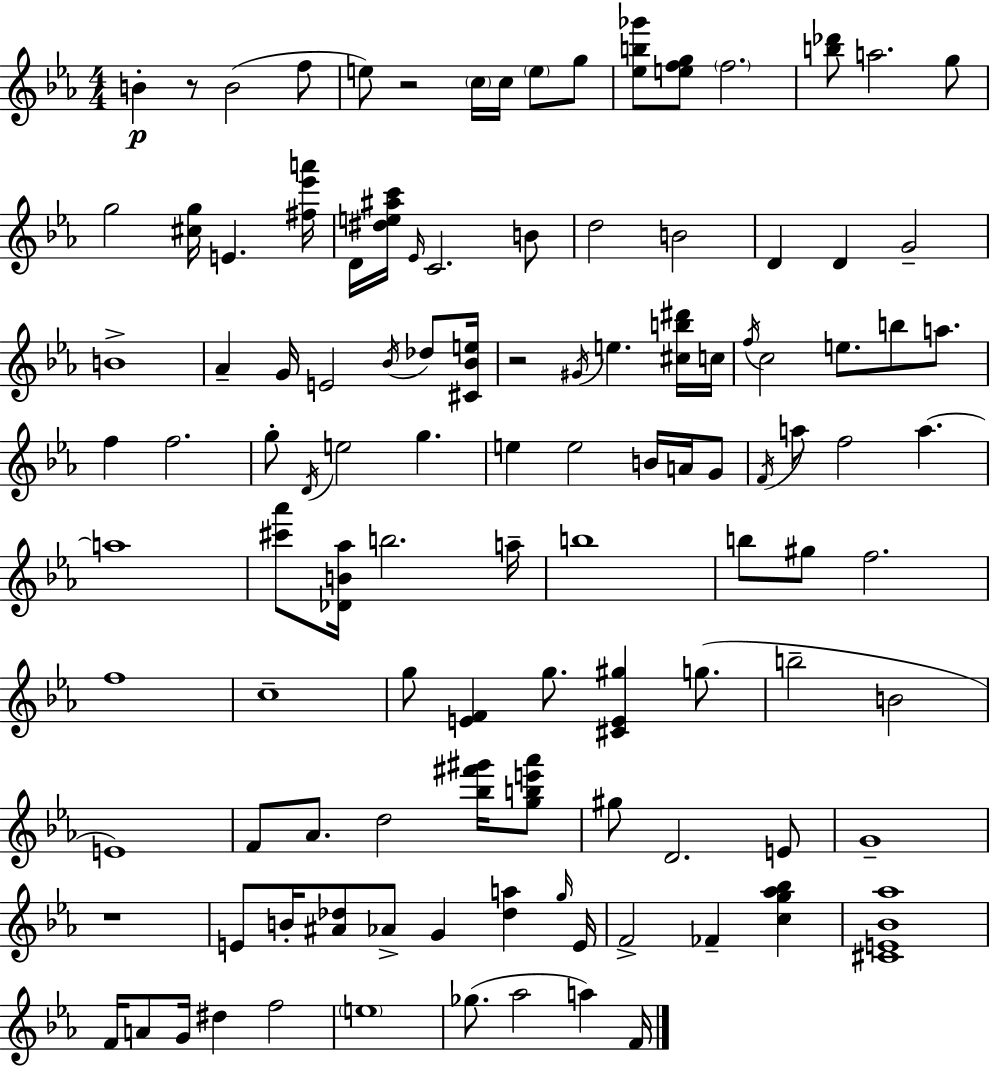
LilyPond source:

{
  \clef treble
  \numericTimeSignature
  \time 4/4
  \key c \minor
  b'4-.\p r8 b'2( f''8 | e''8) r2 \parenthesize c''16 c''16 \parenthesize e''8 g''8 | <ees'' b'' ges'''>8 <e'' f'' g''>8 \parenthesize f''2. | <b'' des'''>8 a''2. g''8 | \break g''2 <cis'' g''>16 e'4. <fis'' ees''' a'''>16 | d'16 <dis'' e'' ais'' c'''>16 \grace { ees'16 } c'2. b'8 | d''2 b'2 | d'4 d'4 g'2-- | \break b'1-> | aes'4-- g'16 e'2 \acciaccatura { bes'16 } des''8 <cis' bes' e''>16 | r2 \acciaccatura { gis'16 } e''4. <cis'' b'' dis'''>16 c''16 | \acciaccatura { f''16 } c''2 e''8. b''8 a''8. | \break f''4 f''2. | g''8-. \acciaccatura { d'16 } e''2 g''4. | e''4 e''2 b'16 a'16 g'8 | \acciaccatura { f'16 } a''8 f''2 a''4.~ | \break a''1 | <cis''' aes'''>8 <des' b' aes''>16 b''2. a''16-- | b''1 | b''8 gis''8 f''2. | \break f''1 | c''1-- | g''8 <e' f'>4 g''8. <cis' e' gis''>4 g''8.( | b''2-- b'2 | \break e'1) | f'8 aes'8. d''2 <bes'' fis''' gis'''>16 <g'' b'' e''' aes'''>8 | gis''8 d'2. e'8 | g'1-- | \break r1 | e'8 b'16-. <ais' des''>8 aes'8-> g'4 <des'' a''>4 \grace { g''16 } e'16 | f'2-> fes'4-- <c'' g'' aes'' bes''>4 | <cis' e' bes' aes''>1 | \break f'16 a'8 g'16 dis''4 f''2 | \parenthesize e''1 | ges''8.( aes''2 a''4) f'16 | \bar "|."
}